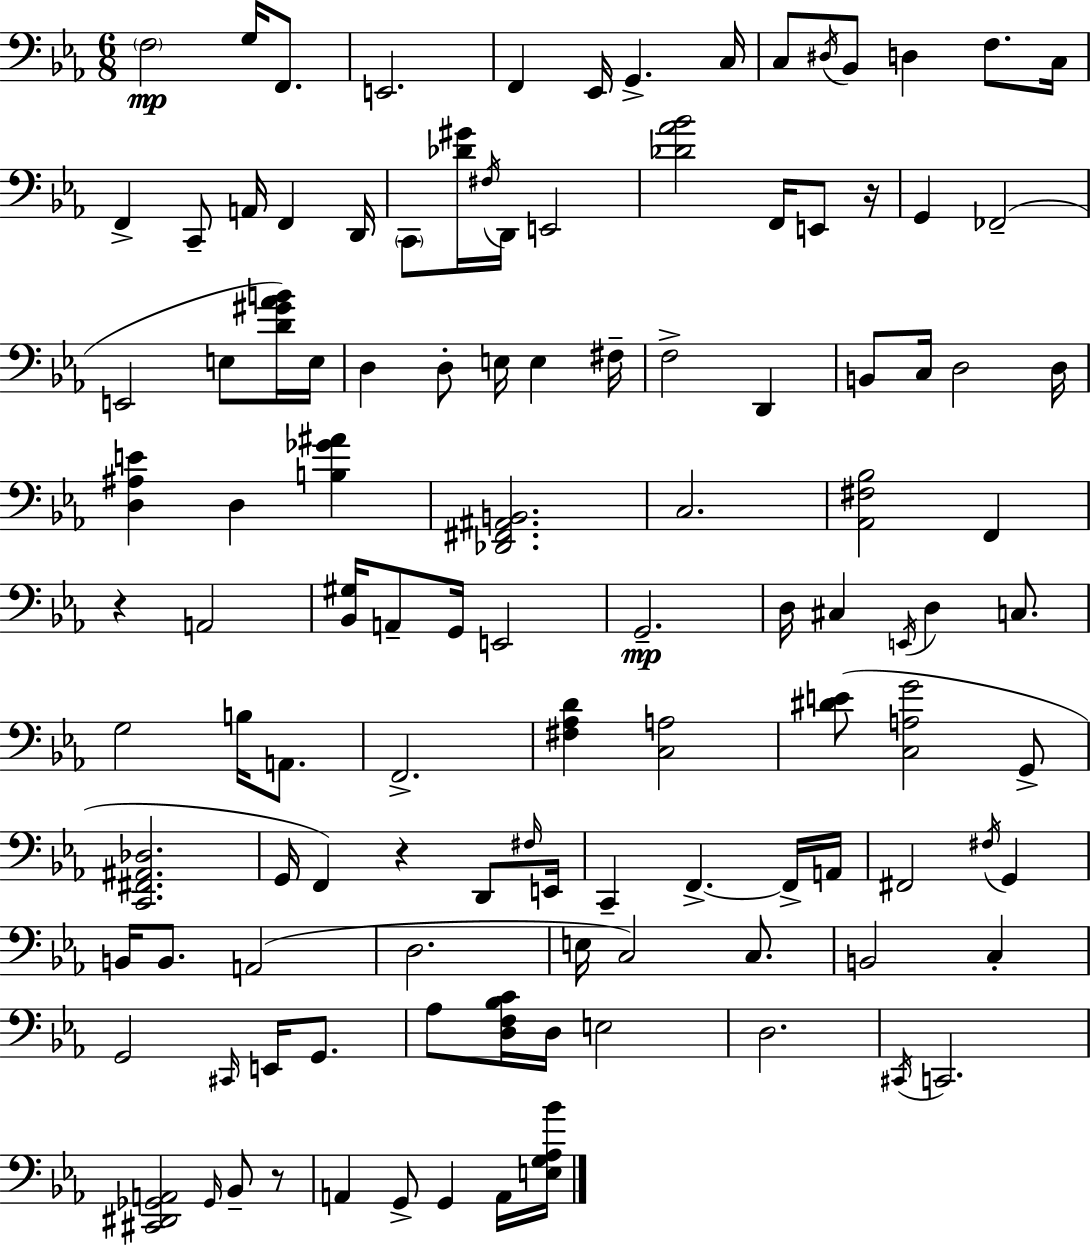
X:1
T:
M:6/8
L:1/8
K:Cm clef=bass
!mp!F,4 G,/2 F,,3/2 | =E,,6 | F,,2 E,,/2 !accent!G,,3 C,/2 | C, {/^D,/2} B,, =D,2 F,3/2 C,/2 |
!accent!F,,2 !tenuto!C,, =A,,/2 F,,2 D,,/2 | C,, [_D^G]/2 {/^F,/2} =D,,/2 =E,,4 | [_DAB]4 F,,/2 =E,, z/2 | G,,2 (!tenuto!_F,,4 |
=E,,4 =E, [D^GA=B]/2) =E,/2 | D,2 .D, =E,/2 =E,2 !tenuto!^F,/2 | !accent!F,4 D,,2 | =B,, C,/2 D,4 D,/2 |
[D,^A,=E]2 D,2 [=B,_G^A]2 | [_D,,^F,,^A,,=B,,]6 | C,6 | [A,,^F,B,]4 =F,,2 |
z2 =A,,4 | [B,,^G,]/2 !tenuto!=A,, =G,,/2 =E,,4 | !mp!!tenuto!G,,6 | D,/2 ^C,2 {/=E,,/2} D,2 =C,3/2 |
G,4 =B,/2 =A,,3/2 | !accent!F,,6 | [^F,A,D]2 [C,=A,]4 | ([^D=E] [C,=A,G]4 !accent!G,, |
[C,,^F,,^A,,_D,]6 | G,,/2 F,,2) z2 D,, {^F,/2} =E,,/2 | !tenuto!C,,2 !accent!F,,3- !accent!F,,/2 =A,,/2 | ^F,,4 {/^F,/2} G,,2 |
=B,,/2 =B,,3/2 (=A,,4 | D,6 | =E,/2 C,4) C,3/2 | =B,,4 .C,2 |
G,,4 {^C,,/2} =E,,/2 G,,3/2 | A, [D,F,B,C]/2 D,/2 =E,4 | D,6 | {/^C,,/2} =C,,6 |
[^C,,^D,,_G,,=A,,]4 {_G,,/2} !tenuto!B,, z | =A,,2 !accent!G,, G,,2 =A,,/2 [=E,G,_A,B]/2 |]